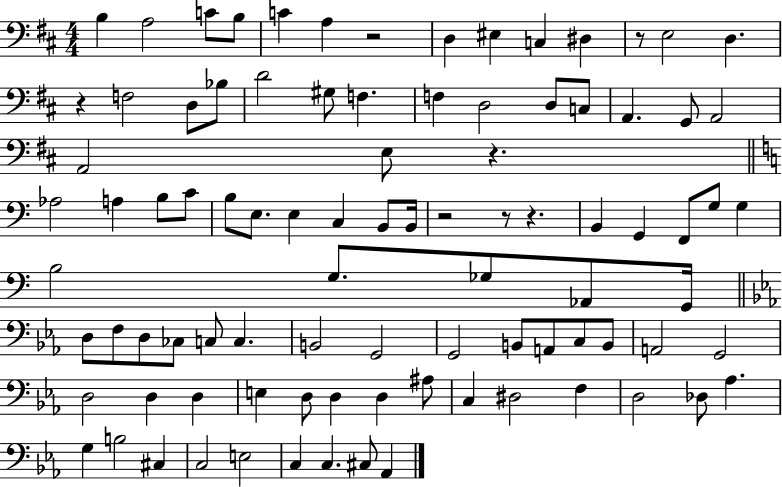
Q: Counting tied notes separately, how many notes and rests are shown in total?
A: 92